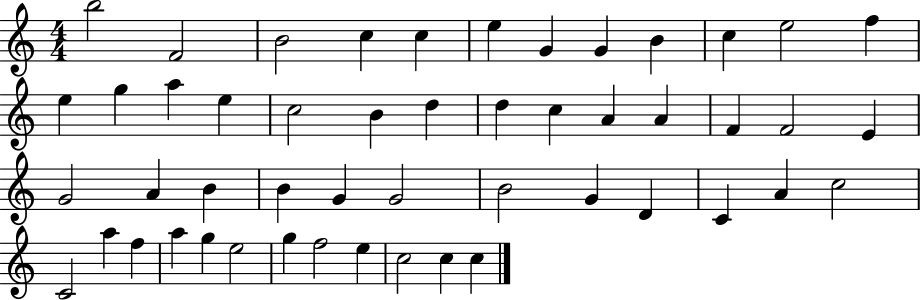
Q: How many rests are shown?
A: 0